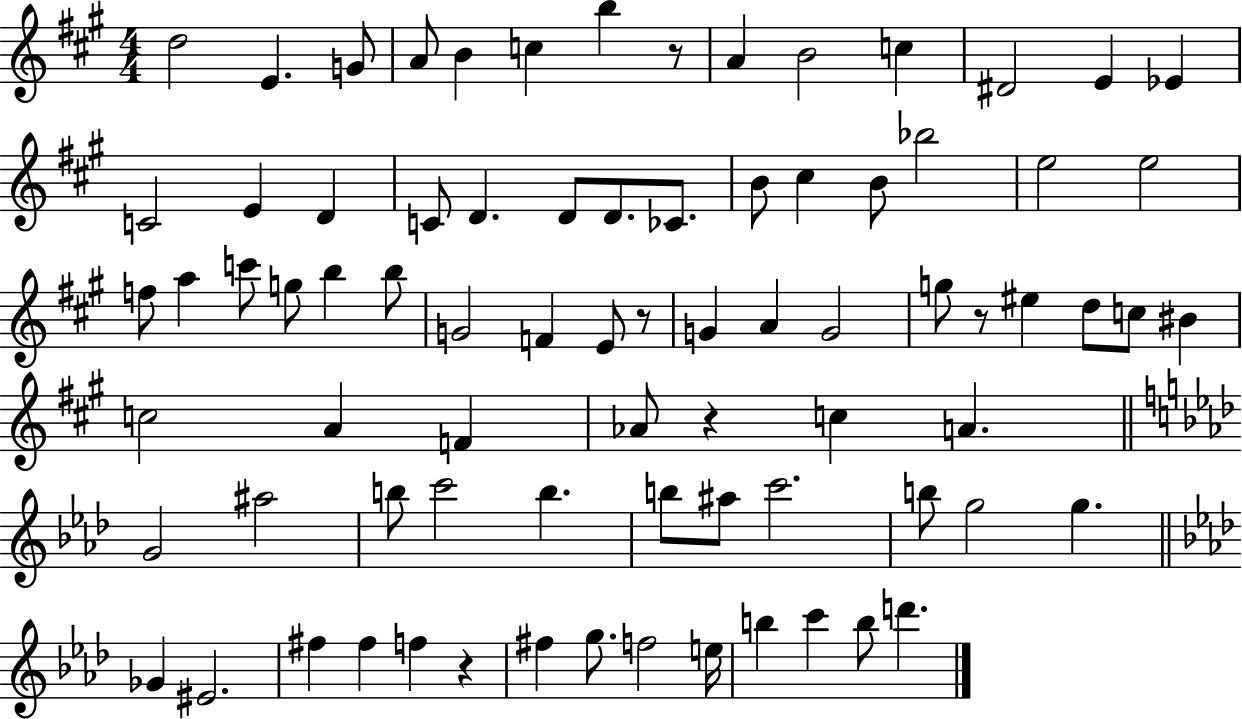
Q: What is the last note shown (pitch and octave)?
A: D6